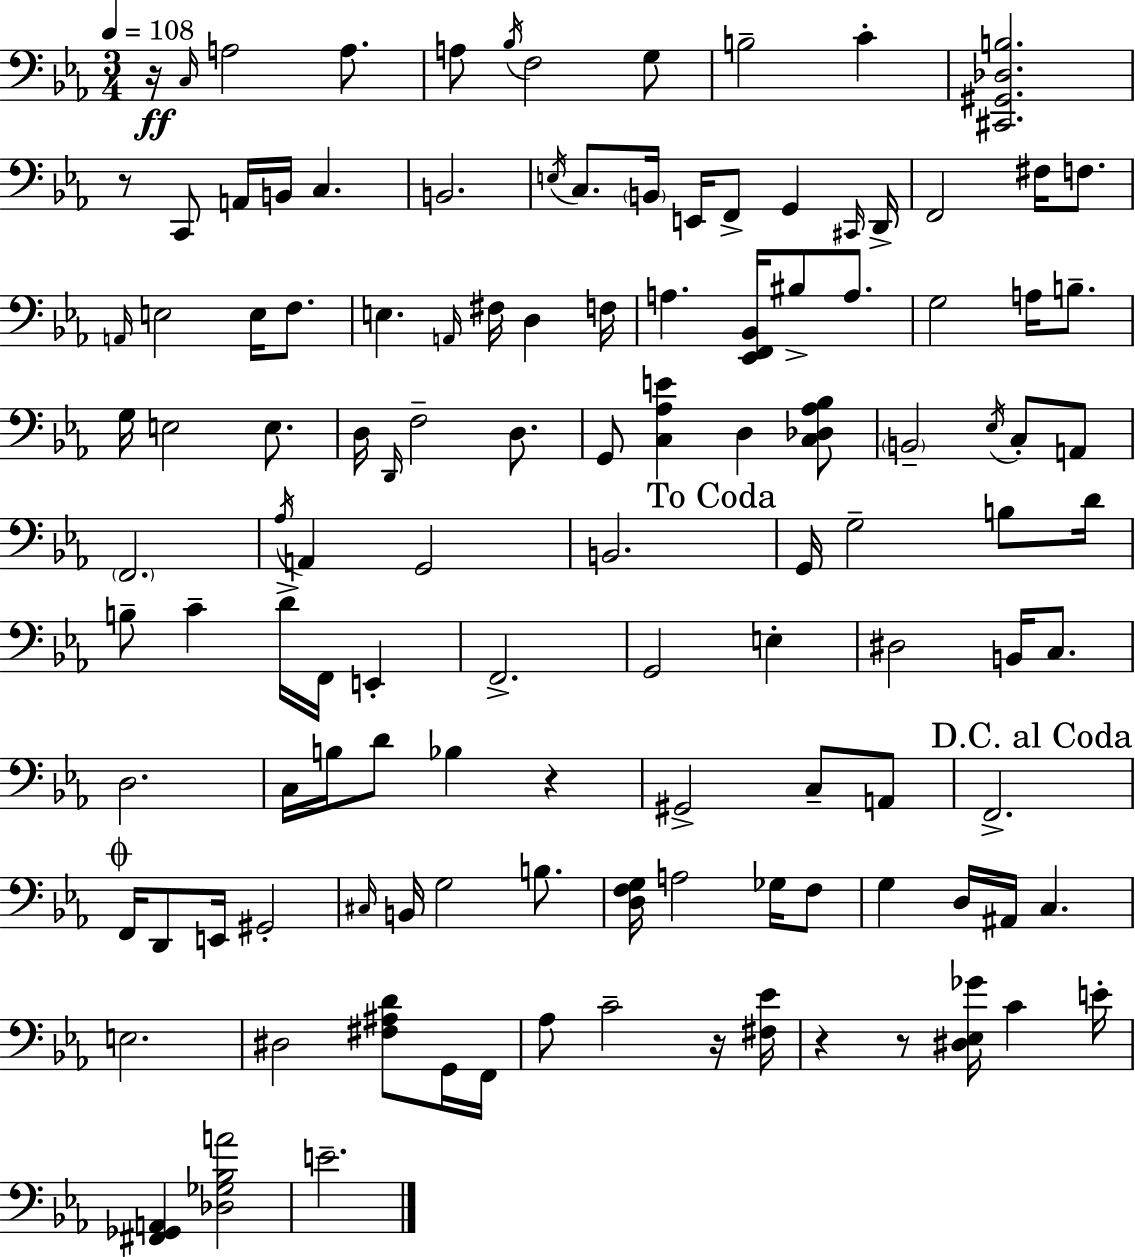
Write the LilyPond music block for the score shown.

{
  \clef bass
  \numericTimeSignature
  \time 3/4
  \key c \minor
  \tempo 4 = 108
  r16\ff \grace { c16 } a2 a8. | a8 \acciaccatura { bes16 } f2 g8 | b2-- c'4-. | <cis, gis, des b>2. | \break r8 c,8 a,16 b,16 c4. | b,2. | \acciaccatura { e16 } c8. \parenthesize b,16 e,16 f,8-> g,4 \grace { cis,16 } d,16-> | f,2 fis16 f8. | \break \grace { a,16 } e2 e16 f8. | e4. \grace { a,16 } fis16 d4 f16 | a4. <ees, f, bes,>16 bis8-> a8. | g2 a16 b8.-- | \break g16 e2 e8. | d16 \grace { d,16 } f2-- d8. | g,8 <c aes e'>4 d4 <c des aes bes>8 | \parenthesize b,2-- \acciaccatura { ees16 } c8-. a,8 | \break \parenthesize f,2. | \acciaccatura { aes16 } a,4 g,2 | b,2. | \once \override Score.RehearsalMark.break-visibility = #begin-of-line-invisible \once \override Score.RehearsalMark.self-alignment-X = #RIGHT \mark "To Coda" g,16 g2-- b8 d'16 | \break b8-- c'4-- d'16-> f,16 e,4-. | f,2.-> | g,2 e4-. | dis2 b,16 c8. | \break d2. | c16 b16 d'8 bes4 r4 | gis,2-> c8-- a,8 | f,2.-> | \break \once \override Score.RehearsalMark.break-visibility = #begin-of-line-invisible \once \override Score.RehearsalMark.self-alignment-X = #RIGHT \mark "D.C. al Coda" <>^\markup { \musicglyph "scripts.coda" } f,16 d,8 e,16 gis,2-. | \grace { cis16 } b,16 g2 b8. | <d f g>16 a2 ges16 f8 | g4 d16 ais,16 c4. | \break e2. | dis2 <fis ais d'>8 g,16 f,16 | aes8 c'2-- r16 <fis ees'>16 | r4 r8 <dis ees ges'>16 c'4 e'16-. | \break <fis, ges, a,>4 <des ges bes a'>2 | e'2.-- | \bar "|."
}